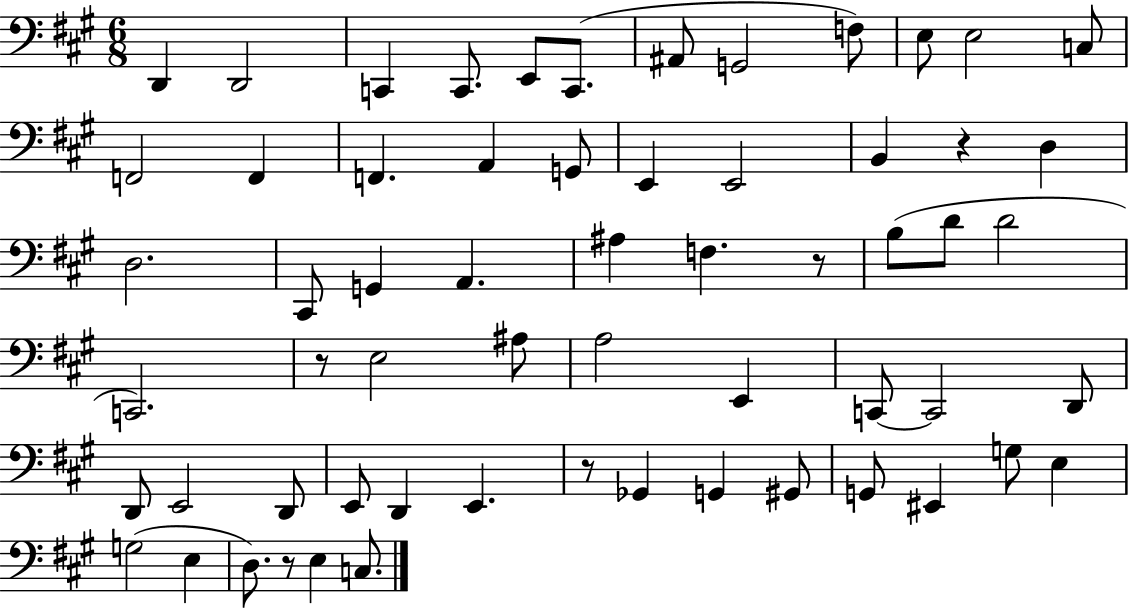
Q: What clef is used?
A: bass